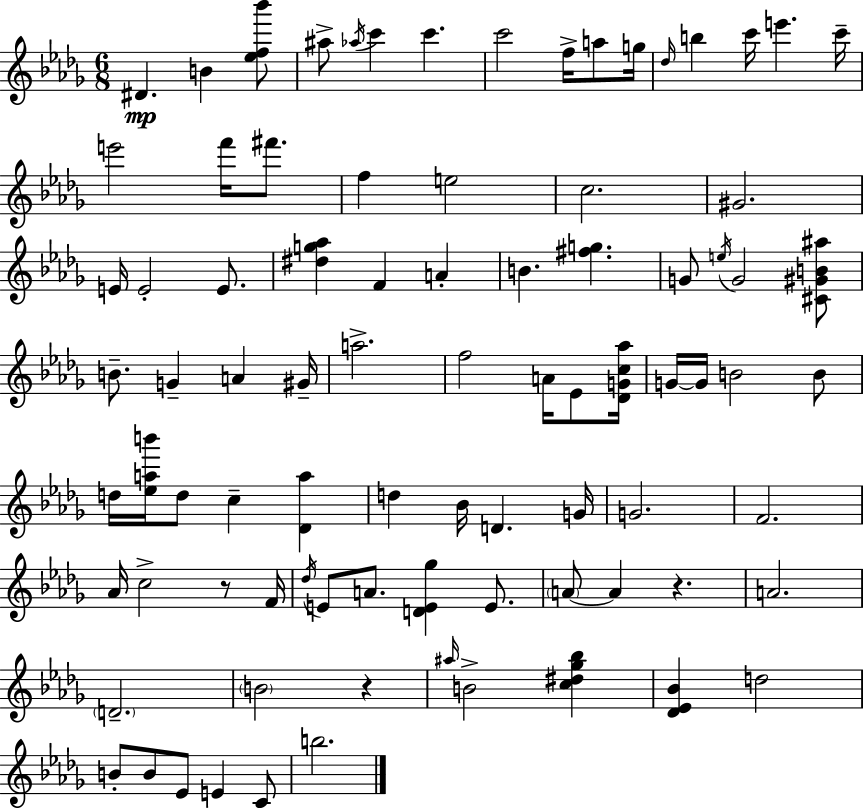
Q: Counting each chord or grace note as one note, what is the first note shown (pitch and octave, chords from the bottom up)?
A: D#4